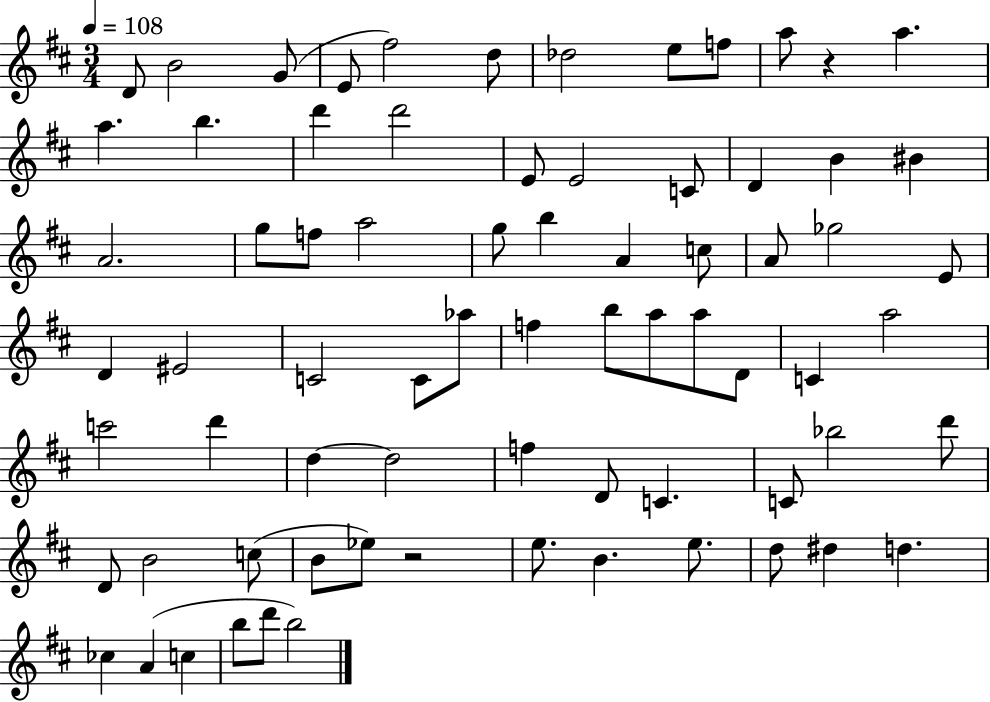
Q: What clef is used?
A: treble